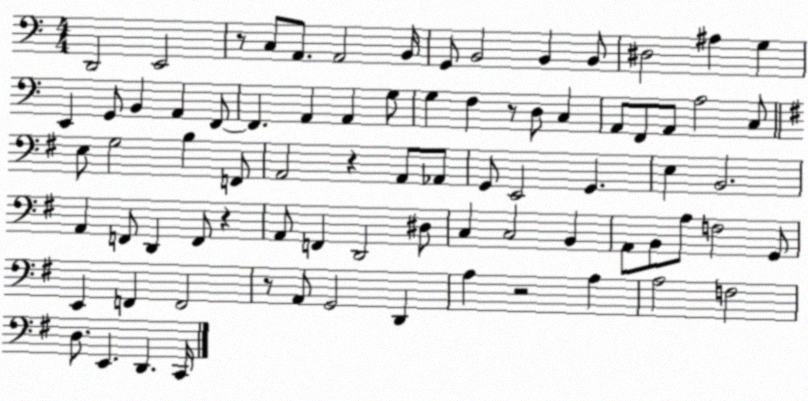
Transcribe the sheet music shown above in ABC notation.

X:1
T:
M:4/4
L:1/8
K:C clef=bass
D,,4 E,,4 | z C, A,,3/2 A,,4 B,,/2 | G,, B,,4 B,,2 B,, | ^D,4 ^A,2 G,2 |
E,,2 G,, B,,2 A,,2 F,,- | F,,3 A,,2 A,,2 G, | G,2 F,2 z D, C,2 | A,, F,, A,, A,4 C, ||
K:G clef=bass
E, G,4 B,2 =F,, | A,,4 z2 A,, _A,, | G,, E,,4 G,,3 | E,2 B,,6 |
A,,2 =F,, D,,2 =F,, z2 | A,, =F,,2 D,,4 ^D, | C,2 C,4 B,,2 | A,, B,, A, =F,4 G,, |
E,,2 =F,,2 =F,,4 | z A,, G,,4 D,,2 | A,2 z4 A,2 | A,4 =F,4 |
D,3/2 E,,3 D,,3 C,,/2 |]